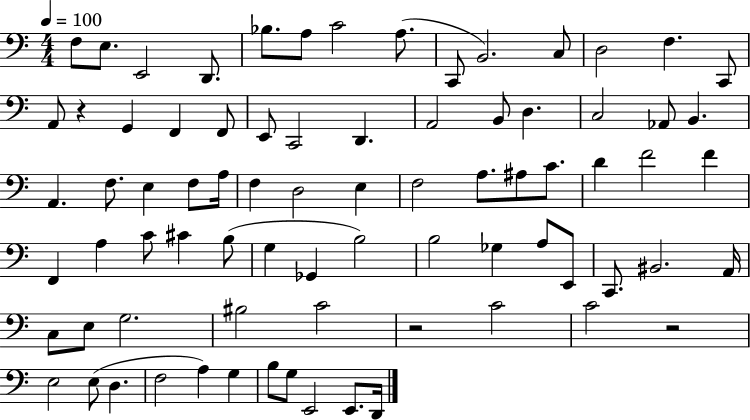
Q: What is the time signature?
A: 4/4